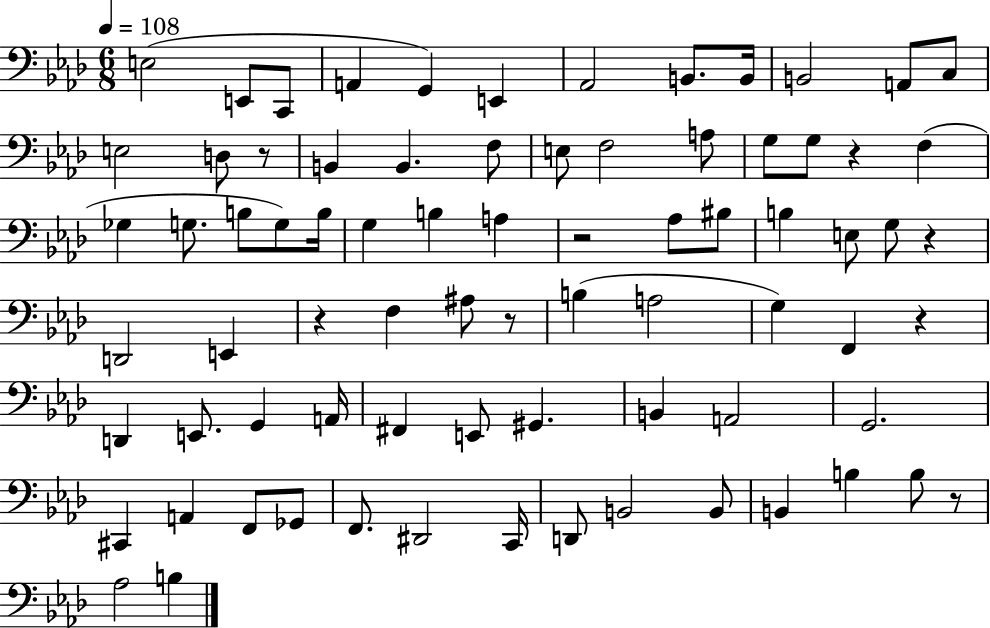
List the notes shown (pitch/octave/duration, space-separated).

E3/h E2/e C2/e A2/q G2/q E2/q Ab2/h B2/e. B2/s B2/h A2/e C3/e E3/h D3/e R/e B2/q B2/q. F3/e E3/e F3/h A3/e G3/e G3/e R/q F3/q Gb3/q G3/e. B3/e G3/e B3/s G3/q B3/q A3/q R/h Ab3/e B#3/e B3/q E3/e G3/e R/q D2/h E2/q R/q F3/q A#3/e R/e B3/q A3/h G3/q F2/q R/q D2/q E2/e. G2/q A2/s F#2/q E2/e G#2/q. B2/q A2/h G2/h. C#2/q A2/q F2/e Gb2/e F2/e. D#2/h C2/s D2/e B2/h B2/e B2/q B3/q B3/e R/e Ab3/h B3/q